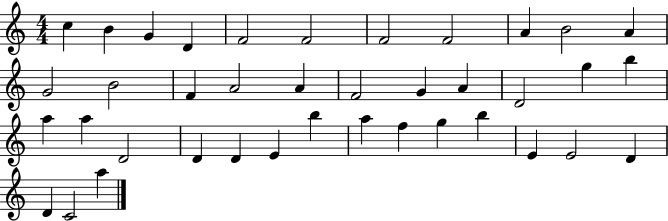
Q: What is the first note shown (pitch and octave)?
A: C5